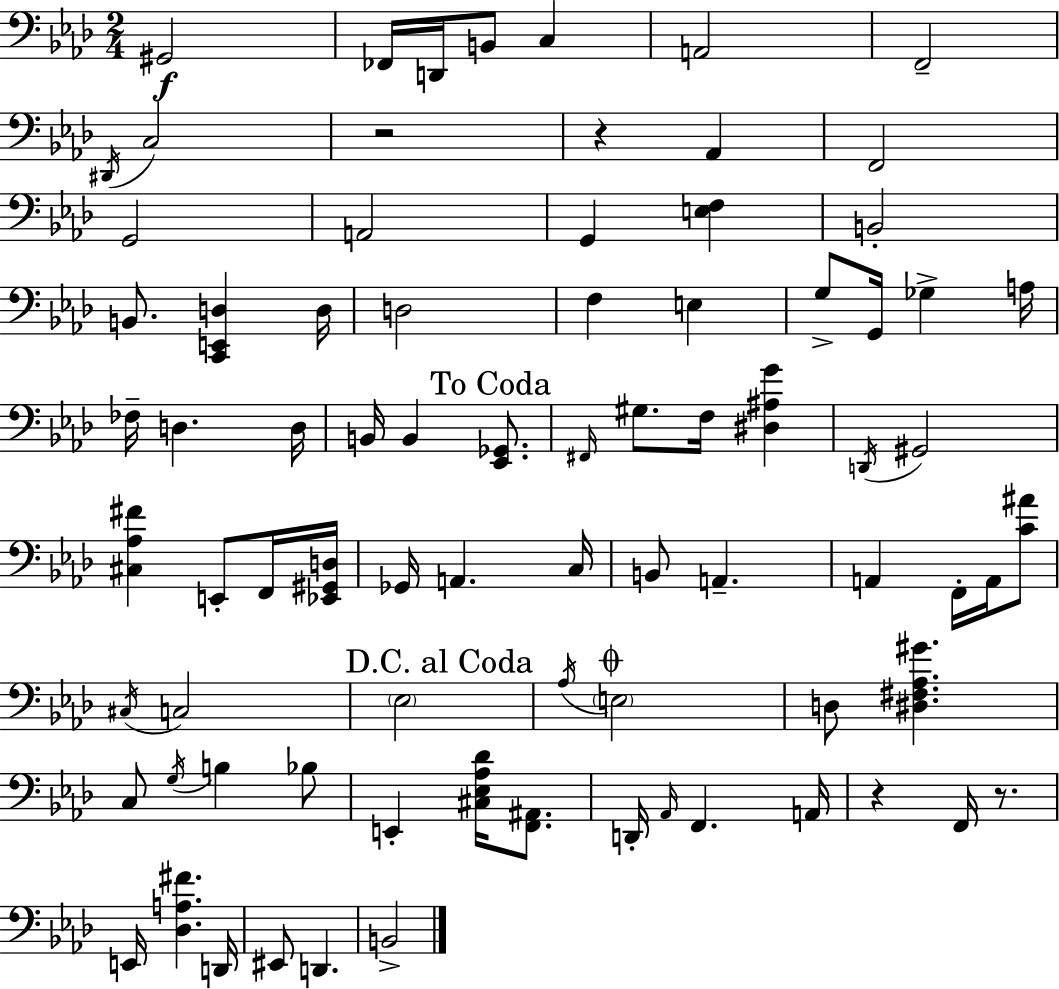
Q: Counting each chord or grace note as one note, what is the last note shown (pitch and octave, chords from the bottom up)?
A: B2